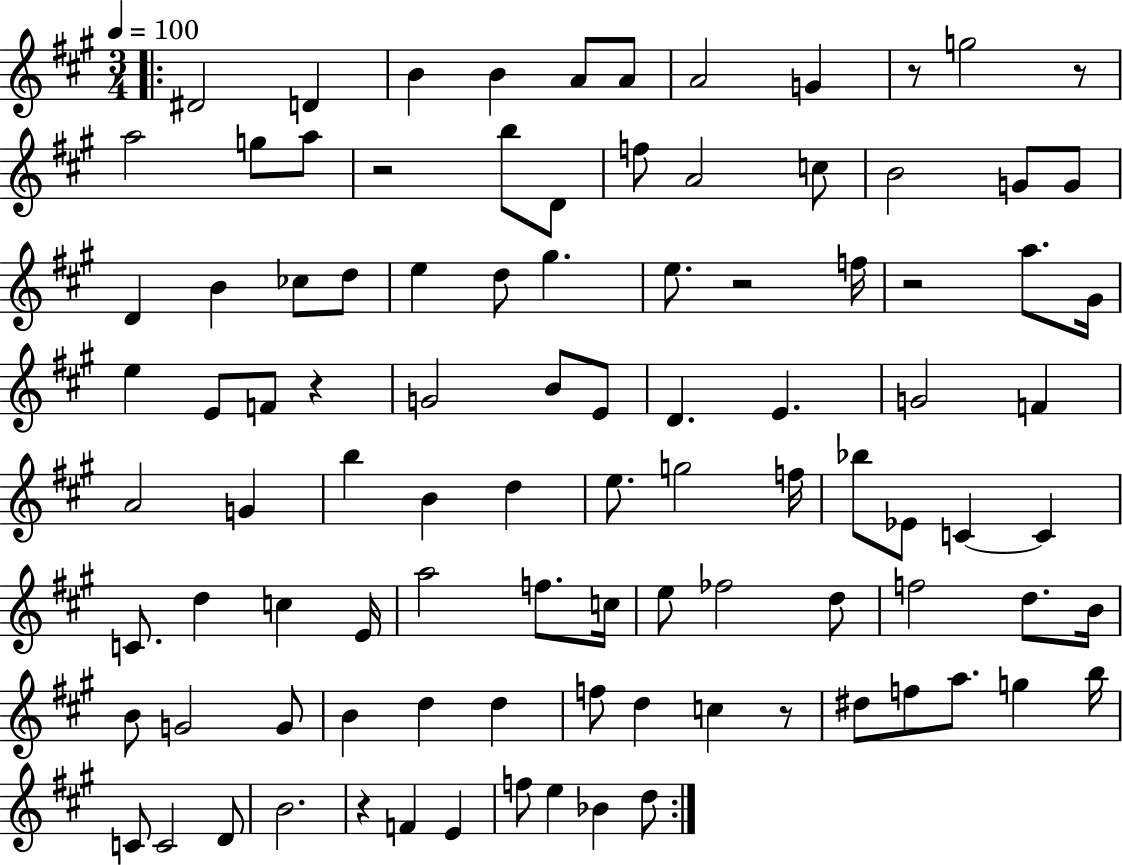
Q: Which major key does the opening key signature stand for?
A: A major